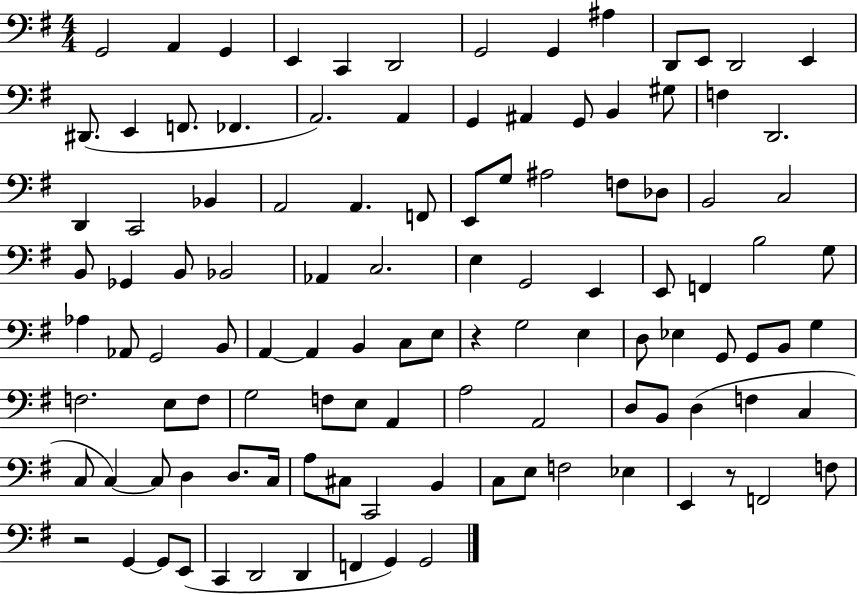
X:1
T:
M:4/4
L:1/8
K:G clef=bass
G,,4 A,,2 G,,2 | E,,2 C,,2 D,,4 | G,,4 G,,2 ^A,2 | D,, E,, D,,4 E,,2 |
(^D,,3/2 E,,2 =F,,3/2 _F,,3 | A,,6) A,,2 | G,,2 ^A,,2 G,, B,,2 ^G, | =F,2 D,,6 |
D,,2 C,,4 _B,,2 | A,,4 A,,3 =F,, | E,, G, ^A,4 =F, _D, | B,,4 C,4 |
B,, _G,,2 B,, _B,,4 | _A,,2 C,6 | E,2 G,,4 E,,2 | E,, =F,,2 B,4 G, |
_A,2 _A,, G,,4 B,, | A,,2- A,,2 B,,2 C, E, | z2 G,4 E,2 | D, _E,2 G,, G,, B,, G,2 |
=F,6 E, =F, | G,4 =F, E, A,,2 | A,4 A,,4 | D, B,, (D,2 =F,2 C,2 |
C, C,2-) C, D,2 D,3/2 C,/2 | A, ^C, =C,,4 B,,2 | C, E, =F,4 _E,2 | E,,2 z =F,,4 =F, |
z4 G,,2- G,, (E,, | C,,2 D,,4 D,,2 | =F,,2 G,,2) G,,4 |]